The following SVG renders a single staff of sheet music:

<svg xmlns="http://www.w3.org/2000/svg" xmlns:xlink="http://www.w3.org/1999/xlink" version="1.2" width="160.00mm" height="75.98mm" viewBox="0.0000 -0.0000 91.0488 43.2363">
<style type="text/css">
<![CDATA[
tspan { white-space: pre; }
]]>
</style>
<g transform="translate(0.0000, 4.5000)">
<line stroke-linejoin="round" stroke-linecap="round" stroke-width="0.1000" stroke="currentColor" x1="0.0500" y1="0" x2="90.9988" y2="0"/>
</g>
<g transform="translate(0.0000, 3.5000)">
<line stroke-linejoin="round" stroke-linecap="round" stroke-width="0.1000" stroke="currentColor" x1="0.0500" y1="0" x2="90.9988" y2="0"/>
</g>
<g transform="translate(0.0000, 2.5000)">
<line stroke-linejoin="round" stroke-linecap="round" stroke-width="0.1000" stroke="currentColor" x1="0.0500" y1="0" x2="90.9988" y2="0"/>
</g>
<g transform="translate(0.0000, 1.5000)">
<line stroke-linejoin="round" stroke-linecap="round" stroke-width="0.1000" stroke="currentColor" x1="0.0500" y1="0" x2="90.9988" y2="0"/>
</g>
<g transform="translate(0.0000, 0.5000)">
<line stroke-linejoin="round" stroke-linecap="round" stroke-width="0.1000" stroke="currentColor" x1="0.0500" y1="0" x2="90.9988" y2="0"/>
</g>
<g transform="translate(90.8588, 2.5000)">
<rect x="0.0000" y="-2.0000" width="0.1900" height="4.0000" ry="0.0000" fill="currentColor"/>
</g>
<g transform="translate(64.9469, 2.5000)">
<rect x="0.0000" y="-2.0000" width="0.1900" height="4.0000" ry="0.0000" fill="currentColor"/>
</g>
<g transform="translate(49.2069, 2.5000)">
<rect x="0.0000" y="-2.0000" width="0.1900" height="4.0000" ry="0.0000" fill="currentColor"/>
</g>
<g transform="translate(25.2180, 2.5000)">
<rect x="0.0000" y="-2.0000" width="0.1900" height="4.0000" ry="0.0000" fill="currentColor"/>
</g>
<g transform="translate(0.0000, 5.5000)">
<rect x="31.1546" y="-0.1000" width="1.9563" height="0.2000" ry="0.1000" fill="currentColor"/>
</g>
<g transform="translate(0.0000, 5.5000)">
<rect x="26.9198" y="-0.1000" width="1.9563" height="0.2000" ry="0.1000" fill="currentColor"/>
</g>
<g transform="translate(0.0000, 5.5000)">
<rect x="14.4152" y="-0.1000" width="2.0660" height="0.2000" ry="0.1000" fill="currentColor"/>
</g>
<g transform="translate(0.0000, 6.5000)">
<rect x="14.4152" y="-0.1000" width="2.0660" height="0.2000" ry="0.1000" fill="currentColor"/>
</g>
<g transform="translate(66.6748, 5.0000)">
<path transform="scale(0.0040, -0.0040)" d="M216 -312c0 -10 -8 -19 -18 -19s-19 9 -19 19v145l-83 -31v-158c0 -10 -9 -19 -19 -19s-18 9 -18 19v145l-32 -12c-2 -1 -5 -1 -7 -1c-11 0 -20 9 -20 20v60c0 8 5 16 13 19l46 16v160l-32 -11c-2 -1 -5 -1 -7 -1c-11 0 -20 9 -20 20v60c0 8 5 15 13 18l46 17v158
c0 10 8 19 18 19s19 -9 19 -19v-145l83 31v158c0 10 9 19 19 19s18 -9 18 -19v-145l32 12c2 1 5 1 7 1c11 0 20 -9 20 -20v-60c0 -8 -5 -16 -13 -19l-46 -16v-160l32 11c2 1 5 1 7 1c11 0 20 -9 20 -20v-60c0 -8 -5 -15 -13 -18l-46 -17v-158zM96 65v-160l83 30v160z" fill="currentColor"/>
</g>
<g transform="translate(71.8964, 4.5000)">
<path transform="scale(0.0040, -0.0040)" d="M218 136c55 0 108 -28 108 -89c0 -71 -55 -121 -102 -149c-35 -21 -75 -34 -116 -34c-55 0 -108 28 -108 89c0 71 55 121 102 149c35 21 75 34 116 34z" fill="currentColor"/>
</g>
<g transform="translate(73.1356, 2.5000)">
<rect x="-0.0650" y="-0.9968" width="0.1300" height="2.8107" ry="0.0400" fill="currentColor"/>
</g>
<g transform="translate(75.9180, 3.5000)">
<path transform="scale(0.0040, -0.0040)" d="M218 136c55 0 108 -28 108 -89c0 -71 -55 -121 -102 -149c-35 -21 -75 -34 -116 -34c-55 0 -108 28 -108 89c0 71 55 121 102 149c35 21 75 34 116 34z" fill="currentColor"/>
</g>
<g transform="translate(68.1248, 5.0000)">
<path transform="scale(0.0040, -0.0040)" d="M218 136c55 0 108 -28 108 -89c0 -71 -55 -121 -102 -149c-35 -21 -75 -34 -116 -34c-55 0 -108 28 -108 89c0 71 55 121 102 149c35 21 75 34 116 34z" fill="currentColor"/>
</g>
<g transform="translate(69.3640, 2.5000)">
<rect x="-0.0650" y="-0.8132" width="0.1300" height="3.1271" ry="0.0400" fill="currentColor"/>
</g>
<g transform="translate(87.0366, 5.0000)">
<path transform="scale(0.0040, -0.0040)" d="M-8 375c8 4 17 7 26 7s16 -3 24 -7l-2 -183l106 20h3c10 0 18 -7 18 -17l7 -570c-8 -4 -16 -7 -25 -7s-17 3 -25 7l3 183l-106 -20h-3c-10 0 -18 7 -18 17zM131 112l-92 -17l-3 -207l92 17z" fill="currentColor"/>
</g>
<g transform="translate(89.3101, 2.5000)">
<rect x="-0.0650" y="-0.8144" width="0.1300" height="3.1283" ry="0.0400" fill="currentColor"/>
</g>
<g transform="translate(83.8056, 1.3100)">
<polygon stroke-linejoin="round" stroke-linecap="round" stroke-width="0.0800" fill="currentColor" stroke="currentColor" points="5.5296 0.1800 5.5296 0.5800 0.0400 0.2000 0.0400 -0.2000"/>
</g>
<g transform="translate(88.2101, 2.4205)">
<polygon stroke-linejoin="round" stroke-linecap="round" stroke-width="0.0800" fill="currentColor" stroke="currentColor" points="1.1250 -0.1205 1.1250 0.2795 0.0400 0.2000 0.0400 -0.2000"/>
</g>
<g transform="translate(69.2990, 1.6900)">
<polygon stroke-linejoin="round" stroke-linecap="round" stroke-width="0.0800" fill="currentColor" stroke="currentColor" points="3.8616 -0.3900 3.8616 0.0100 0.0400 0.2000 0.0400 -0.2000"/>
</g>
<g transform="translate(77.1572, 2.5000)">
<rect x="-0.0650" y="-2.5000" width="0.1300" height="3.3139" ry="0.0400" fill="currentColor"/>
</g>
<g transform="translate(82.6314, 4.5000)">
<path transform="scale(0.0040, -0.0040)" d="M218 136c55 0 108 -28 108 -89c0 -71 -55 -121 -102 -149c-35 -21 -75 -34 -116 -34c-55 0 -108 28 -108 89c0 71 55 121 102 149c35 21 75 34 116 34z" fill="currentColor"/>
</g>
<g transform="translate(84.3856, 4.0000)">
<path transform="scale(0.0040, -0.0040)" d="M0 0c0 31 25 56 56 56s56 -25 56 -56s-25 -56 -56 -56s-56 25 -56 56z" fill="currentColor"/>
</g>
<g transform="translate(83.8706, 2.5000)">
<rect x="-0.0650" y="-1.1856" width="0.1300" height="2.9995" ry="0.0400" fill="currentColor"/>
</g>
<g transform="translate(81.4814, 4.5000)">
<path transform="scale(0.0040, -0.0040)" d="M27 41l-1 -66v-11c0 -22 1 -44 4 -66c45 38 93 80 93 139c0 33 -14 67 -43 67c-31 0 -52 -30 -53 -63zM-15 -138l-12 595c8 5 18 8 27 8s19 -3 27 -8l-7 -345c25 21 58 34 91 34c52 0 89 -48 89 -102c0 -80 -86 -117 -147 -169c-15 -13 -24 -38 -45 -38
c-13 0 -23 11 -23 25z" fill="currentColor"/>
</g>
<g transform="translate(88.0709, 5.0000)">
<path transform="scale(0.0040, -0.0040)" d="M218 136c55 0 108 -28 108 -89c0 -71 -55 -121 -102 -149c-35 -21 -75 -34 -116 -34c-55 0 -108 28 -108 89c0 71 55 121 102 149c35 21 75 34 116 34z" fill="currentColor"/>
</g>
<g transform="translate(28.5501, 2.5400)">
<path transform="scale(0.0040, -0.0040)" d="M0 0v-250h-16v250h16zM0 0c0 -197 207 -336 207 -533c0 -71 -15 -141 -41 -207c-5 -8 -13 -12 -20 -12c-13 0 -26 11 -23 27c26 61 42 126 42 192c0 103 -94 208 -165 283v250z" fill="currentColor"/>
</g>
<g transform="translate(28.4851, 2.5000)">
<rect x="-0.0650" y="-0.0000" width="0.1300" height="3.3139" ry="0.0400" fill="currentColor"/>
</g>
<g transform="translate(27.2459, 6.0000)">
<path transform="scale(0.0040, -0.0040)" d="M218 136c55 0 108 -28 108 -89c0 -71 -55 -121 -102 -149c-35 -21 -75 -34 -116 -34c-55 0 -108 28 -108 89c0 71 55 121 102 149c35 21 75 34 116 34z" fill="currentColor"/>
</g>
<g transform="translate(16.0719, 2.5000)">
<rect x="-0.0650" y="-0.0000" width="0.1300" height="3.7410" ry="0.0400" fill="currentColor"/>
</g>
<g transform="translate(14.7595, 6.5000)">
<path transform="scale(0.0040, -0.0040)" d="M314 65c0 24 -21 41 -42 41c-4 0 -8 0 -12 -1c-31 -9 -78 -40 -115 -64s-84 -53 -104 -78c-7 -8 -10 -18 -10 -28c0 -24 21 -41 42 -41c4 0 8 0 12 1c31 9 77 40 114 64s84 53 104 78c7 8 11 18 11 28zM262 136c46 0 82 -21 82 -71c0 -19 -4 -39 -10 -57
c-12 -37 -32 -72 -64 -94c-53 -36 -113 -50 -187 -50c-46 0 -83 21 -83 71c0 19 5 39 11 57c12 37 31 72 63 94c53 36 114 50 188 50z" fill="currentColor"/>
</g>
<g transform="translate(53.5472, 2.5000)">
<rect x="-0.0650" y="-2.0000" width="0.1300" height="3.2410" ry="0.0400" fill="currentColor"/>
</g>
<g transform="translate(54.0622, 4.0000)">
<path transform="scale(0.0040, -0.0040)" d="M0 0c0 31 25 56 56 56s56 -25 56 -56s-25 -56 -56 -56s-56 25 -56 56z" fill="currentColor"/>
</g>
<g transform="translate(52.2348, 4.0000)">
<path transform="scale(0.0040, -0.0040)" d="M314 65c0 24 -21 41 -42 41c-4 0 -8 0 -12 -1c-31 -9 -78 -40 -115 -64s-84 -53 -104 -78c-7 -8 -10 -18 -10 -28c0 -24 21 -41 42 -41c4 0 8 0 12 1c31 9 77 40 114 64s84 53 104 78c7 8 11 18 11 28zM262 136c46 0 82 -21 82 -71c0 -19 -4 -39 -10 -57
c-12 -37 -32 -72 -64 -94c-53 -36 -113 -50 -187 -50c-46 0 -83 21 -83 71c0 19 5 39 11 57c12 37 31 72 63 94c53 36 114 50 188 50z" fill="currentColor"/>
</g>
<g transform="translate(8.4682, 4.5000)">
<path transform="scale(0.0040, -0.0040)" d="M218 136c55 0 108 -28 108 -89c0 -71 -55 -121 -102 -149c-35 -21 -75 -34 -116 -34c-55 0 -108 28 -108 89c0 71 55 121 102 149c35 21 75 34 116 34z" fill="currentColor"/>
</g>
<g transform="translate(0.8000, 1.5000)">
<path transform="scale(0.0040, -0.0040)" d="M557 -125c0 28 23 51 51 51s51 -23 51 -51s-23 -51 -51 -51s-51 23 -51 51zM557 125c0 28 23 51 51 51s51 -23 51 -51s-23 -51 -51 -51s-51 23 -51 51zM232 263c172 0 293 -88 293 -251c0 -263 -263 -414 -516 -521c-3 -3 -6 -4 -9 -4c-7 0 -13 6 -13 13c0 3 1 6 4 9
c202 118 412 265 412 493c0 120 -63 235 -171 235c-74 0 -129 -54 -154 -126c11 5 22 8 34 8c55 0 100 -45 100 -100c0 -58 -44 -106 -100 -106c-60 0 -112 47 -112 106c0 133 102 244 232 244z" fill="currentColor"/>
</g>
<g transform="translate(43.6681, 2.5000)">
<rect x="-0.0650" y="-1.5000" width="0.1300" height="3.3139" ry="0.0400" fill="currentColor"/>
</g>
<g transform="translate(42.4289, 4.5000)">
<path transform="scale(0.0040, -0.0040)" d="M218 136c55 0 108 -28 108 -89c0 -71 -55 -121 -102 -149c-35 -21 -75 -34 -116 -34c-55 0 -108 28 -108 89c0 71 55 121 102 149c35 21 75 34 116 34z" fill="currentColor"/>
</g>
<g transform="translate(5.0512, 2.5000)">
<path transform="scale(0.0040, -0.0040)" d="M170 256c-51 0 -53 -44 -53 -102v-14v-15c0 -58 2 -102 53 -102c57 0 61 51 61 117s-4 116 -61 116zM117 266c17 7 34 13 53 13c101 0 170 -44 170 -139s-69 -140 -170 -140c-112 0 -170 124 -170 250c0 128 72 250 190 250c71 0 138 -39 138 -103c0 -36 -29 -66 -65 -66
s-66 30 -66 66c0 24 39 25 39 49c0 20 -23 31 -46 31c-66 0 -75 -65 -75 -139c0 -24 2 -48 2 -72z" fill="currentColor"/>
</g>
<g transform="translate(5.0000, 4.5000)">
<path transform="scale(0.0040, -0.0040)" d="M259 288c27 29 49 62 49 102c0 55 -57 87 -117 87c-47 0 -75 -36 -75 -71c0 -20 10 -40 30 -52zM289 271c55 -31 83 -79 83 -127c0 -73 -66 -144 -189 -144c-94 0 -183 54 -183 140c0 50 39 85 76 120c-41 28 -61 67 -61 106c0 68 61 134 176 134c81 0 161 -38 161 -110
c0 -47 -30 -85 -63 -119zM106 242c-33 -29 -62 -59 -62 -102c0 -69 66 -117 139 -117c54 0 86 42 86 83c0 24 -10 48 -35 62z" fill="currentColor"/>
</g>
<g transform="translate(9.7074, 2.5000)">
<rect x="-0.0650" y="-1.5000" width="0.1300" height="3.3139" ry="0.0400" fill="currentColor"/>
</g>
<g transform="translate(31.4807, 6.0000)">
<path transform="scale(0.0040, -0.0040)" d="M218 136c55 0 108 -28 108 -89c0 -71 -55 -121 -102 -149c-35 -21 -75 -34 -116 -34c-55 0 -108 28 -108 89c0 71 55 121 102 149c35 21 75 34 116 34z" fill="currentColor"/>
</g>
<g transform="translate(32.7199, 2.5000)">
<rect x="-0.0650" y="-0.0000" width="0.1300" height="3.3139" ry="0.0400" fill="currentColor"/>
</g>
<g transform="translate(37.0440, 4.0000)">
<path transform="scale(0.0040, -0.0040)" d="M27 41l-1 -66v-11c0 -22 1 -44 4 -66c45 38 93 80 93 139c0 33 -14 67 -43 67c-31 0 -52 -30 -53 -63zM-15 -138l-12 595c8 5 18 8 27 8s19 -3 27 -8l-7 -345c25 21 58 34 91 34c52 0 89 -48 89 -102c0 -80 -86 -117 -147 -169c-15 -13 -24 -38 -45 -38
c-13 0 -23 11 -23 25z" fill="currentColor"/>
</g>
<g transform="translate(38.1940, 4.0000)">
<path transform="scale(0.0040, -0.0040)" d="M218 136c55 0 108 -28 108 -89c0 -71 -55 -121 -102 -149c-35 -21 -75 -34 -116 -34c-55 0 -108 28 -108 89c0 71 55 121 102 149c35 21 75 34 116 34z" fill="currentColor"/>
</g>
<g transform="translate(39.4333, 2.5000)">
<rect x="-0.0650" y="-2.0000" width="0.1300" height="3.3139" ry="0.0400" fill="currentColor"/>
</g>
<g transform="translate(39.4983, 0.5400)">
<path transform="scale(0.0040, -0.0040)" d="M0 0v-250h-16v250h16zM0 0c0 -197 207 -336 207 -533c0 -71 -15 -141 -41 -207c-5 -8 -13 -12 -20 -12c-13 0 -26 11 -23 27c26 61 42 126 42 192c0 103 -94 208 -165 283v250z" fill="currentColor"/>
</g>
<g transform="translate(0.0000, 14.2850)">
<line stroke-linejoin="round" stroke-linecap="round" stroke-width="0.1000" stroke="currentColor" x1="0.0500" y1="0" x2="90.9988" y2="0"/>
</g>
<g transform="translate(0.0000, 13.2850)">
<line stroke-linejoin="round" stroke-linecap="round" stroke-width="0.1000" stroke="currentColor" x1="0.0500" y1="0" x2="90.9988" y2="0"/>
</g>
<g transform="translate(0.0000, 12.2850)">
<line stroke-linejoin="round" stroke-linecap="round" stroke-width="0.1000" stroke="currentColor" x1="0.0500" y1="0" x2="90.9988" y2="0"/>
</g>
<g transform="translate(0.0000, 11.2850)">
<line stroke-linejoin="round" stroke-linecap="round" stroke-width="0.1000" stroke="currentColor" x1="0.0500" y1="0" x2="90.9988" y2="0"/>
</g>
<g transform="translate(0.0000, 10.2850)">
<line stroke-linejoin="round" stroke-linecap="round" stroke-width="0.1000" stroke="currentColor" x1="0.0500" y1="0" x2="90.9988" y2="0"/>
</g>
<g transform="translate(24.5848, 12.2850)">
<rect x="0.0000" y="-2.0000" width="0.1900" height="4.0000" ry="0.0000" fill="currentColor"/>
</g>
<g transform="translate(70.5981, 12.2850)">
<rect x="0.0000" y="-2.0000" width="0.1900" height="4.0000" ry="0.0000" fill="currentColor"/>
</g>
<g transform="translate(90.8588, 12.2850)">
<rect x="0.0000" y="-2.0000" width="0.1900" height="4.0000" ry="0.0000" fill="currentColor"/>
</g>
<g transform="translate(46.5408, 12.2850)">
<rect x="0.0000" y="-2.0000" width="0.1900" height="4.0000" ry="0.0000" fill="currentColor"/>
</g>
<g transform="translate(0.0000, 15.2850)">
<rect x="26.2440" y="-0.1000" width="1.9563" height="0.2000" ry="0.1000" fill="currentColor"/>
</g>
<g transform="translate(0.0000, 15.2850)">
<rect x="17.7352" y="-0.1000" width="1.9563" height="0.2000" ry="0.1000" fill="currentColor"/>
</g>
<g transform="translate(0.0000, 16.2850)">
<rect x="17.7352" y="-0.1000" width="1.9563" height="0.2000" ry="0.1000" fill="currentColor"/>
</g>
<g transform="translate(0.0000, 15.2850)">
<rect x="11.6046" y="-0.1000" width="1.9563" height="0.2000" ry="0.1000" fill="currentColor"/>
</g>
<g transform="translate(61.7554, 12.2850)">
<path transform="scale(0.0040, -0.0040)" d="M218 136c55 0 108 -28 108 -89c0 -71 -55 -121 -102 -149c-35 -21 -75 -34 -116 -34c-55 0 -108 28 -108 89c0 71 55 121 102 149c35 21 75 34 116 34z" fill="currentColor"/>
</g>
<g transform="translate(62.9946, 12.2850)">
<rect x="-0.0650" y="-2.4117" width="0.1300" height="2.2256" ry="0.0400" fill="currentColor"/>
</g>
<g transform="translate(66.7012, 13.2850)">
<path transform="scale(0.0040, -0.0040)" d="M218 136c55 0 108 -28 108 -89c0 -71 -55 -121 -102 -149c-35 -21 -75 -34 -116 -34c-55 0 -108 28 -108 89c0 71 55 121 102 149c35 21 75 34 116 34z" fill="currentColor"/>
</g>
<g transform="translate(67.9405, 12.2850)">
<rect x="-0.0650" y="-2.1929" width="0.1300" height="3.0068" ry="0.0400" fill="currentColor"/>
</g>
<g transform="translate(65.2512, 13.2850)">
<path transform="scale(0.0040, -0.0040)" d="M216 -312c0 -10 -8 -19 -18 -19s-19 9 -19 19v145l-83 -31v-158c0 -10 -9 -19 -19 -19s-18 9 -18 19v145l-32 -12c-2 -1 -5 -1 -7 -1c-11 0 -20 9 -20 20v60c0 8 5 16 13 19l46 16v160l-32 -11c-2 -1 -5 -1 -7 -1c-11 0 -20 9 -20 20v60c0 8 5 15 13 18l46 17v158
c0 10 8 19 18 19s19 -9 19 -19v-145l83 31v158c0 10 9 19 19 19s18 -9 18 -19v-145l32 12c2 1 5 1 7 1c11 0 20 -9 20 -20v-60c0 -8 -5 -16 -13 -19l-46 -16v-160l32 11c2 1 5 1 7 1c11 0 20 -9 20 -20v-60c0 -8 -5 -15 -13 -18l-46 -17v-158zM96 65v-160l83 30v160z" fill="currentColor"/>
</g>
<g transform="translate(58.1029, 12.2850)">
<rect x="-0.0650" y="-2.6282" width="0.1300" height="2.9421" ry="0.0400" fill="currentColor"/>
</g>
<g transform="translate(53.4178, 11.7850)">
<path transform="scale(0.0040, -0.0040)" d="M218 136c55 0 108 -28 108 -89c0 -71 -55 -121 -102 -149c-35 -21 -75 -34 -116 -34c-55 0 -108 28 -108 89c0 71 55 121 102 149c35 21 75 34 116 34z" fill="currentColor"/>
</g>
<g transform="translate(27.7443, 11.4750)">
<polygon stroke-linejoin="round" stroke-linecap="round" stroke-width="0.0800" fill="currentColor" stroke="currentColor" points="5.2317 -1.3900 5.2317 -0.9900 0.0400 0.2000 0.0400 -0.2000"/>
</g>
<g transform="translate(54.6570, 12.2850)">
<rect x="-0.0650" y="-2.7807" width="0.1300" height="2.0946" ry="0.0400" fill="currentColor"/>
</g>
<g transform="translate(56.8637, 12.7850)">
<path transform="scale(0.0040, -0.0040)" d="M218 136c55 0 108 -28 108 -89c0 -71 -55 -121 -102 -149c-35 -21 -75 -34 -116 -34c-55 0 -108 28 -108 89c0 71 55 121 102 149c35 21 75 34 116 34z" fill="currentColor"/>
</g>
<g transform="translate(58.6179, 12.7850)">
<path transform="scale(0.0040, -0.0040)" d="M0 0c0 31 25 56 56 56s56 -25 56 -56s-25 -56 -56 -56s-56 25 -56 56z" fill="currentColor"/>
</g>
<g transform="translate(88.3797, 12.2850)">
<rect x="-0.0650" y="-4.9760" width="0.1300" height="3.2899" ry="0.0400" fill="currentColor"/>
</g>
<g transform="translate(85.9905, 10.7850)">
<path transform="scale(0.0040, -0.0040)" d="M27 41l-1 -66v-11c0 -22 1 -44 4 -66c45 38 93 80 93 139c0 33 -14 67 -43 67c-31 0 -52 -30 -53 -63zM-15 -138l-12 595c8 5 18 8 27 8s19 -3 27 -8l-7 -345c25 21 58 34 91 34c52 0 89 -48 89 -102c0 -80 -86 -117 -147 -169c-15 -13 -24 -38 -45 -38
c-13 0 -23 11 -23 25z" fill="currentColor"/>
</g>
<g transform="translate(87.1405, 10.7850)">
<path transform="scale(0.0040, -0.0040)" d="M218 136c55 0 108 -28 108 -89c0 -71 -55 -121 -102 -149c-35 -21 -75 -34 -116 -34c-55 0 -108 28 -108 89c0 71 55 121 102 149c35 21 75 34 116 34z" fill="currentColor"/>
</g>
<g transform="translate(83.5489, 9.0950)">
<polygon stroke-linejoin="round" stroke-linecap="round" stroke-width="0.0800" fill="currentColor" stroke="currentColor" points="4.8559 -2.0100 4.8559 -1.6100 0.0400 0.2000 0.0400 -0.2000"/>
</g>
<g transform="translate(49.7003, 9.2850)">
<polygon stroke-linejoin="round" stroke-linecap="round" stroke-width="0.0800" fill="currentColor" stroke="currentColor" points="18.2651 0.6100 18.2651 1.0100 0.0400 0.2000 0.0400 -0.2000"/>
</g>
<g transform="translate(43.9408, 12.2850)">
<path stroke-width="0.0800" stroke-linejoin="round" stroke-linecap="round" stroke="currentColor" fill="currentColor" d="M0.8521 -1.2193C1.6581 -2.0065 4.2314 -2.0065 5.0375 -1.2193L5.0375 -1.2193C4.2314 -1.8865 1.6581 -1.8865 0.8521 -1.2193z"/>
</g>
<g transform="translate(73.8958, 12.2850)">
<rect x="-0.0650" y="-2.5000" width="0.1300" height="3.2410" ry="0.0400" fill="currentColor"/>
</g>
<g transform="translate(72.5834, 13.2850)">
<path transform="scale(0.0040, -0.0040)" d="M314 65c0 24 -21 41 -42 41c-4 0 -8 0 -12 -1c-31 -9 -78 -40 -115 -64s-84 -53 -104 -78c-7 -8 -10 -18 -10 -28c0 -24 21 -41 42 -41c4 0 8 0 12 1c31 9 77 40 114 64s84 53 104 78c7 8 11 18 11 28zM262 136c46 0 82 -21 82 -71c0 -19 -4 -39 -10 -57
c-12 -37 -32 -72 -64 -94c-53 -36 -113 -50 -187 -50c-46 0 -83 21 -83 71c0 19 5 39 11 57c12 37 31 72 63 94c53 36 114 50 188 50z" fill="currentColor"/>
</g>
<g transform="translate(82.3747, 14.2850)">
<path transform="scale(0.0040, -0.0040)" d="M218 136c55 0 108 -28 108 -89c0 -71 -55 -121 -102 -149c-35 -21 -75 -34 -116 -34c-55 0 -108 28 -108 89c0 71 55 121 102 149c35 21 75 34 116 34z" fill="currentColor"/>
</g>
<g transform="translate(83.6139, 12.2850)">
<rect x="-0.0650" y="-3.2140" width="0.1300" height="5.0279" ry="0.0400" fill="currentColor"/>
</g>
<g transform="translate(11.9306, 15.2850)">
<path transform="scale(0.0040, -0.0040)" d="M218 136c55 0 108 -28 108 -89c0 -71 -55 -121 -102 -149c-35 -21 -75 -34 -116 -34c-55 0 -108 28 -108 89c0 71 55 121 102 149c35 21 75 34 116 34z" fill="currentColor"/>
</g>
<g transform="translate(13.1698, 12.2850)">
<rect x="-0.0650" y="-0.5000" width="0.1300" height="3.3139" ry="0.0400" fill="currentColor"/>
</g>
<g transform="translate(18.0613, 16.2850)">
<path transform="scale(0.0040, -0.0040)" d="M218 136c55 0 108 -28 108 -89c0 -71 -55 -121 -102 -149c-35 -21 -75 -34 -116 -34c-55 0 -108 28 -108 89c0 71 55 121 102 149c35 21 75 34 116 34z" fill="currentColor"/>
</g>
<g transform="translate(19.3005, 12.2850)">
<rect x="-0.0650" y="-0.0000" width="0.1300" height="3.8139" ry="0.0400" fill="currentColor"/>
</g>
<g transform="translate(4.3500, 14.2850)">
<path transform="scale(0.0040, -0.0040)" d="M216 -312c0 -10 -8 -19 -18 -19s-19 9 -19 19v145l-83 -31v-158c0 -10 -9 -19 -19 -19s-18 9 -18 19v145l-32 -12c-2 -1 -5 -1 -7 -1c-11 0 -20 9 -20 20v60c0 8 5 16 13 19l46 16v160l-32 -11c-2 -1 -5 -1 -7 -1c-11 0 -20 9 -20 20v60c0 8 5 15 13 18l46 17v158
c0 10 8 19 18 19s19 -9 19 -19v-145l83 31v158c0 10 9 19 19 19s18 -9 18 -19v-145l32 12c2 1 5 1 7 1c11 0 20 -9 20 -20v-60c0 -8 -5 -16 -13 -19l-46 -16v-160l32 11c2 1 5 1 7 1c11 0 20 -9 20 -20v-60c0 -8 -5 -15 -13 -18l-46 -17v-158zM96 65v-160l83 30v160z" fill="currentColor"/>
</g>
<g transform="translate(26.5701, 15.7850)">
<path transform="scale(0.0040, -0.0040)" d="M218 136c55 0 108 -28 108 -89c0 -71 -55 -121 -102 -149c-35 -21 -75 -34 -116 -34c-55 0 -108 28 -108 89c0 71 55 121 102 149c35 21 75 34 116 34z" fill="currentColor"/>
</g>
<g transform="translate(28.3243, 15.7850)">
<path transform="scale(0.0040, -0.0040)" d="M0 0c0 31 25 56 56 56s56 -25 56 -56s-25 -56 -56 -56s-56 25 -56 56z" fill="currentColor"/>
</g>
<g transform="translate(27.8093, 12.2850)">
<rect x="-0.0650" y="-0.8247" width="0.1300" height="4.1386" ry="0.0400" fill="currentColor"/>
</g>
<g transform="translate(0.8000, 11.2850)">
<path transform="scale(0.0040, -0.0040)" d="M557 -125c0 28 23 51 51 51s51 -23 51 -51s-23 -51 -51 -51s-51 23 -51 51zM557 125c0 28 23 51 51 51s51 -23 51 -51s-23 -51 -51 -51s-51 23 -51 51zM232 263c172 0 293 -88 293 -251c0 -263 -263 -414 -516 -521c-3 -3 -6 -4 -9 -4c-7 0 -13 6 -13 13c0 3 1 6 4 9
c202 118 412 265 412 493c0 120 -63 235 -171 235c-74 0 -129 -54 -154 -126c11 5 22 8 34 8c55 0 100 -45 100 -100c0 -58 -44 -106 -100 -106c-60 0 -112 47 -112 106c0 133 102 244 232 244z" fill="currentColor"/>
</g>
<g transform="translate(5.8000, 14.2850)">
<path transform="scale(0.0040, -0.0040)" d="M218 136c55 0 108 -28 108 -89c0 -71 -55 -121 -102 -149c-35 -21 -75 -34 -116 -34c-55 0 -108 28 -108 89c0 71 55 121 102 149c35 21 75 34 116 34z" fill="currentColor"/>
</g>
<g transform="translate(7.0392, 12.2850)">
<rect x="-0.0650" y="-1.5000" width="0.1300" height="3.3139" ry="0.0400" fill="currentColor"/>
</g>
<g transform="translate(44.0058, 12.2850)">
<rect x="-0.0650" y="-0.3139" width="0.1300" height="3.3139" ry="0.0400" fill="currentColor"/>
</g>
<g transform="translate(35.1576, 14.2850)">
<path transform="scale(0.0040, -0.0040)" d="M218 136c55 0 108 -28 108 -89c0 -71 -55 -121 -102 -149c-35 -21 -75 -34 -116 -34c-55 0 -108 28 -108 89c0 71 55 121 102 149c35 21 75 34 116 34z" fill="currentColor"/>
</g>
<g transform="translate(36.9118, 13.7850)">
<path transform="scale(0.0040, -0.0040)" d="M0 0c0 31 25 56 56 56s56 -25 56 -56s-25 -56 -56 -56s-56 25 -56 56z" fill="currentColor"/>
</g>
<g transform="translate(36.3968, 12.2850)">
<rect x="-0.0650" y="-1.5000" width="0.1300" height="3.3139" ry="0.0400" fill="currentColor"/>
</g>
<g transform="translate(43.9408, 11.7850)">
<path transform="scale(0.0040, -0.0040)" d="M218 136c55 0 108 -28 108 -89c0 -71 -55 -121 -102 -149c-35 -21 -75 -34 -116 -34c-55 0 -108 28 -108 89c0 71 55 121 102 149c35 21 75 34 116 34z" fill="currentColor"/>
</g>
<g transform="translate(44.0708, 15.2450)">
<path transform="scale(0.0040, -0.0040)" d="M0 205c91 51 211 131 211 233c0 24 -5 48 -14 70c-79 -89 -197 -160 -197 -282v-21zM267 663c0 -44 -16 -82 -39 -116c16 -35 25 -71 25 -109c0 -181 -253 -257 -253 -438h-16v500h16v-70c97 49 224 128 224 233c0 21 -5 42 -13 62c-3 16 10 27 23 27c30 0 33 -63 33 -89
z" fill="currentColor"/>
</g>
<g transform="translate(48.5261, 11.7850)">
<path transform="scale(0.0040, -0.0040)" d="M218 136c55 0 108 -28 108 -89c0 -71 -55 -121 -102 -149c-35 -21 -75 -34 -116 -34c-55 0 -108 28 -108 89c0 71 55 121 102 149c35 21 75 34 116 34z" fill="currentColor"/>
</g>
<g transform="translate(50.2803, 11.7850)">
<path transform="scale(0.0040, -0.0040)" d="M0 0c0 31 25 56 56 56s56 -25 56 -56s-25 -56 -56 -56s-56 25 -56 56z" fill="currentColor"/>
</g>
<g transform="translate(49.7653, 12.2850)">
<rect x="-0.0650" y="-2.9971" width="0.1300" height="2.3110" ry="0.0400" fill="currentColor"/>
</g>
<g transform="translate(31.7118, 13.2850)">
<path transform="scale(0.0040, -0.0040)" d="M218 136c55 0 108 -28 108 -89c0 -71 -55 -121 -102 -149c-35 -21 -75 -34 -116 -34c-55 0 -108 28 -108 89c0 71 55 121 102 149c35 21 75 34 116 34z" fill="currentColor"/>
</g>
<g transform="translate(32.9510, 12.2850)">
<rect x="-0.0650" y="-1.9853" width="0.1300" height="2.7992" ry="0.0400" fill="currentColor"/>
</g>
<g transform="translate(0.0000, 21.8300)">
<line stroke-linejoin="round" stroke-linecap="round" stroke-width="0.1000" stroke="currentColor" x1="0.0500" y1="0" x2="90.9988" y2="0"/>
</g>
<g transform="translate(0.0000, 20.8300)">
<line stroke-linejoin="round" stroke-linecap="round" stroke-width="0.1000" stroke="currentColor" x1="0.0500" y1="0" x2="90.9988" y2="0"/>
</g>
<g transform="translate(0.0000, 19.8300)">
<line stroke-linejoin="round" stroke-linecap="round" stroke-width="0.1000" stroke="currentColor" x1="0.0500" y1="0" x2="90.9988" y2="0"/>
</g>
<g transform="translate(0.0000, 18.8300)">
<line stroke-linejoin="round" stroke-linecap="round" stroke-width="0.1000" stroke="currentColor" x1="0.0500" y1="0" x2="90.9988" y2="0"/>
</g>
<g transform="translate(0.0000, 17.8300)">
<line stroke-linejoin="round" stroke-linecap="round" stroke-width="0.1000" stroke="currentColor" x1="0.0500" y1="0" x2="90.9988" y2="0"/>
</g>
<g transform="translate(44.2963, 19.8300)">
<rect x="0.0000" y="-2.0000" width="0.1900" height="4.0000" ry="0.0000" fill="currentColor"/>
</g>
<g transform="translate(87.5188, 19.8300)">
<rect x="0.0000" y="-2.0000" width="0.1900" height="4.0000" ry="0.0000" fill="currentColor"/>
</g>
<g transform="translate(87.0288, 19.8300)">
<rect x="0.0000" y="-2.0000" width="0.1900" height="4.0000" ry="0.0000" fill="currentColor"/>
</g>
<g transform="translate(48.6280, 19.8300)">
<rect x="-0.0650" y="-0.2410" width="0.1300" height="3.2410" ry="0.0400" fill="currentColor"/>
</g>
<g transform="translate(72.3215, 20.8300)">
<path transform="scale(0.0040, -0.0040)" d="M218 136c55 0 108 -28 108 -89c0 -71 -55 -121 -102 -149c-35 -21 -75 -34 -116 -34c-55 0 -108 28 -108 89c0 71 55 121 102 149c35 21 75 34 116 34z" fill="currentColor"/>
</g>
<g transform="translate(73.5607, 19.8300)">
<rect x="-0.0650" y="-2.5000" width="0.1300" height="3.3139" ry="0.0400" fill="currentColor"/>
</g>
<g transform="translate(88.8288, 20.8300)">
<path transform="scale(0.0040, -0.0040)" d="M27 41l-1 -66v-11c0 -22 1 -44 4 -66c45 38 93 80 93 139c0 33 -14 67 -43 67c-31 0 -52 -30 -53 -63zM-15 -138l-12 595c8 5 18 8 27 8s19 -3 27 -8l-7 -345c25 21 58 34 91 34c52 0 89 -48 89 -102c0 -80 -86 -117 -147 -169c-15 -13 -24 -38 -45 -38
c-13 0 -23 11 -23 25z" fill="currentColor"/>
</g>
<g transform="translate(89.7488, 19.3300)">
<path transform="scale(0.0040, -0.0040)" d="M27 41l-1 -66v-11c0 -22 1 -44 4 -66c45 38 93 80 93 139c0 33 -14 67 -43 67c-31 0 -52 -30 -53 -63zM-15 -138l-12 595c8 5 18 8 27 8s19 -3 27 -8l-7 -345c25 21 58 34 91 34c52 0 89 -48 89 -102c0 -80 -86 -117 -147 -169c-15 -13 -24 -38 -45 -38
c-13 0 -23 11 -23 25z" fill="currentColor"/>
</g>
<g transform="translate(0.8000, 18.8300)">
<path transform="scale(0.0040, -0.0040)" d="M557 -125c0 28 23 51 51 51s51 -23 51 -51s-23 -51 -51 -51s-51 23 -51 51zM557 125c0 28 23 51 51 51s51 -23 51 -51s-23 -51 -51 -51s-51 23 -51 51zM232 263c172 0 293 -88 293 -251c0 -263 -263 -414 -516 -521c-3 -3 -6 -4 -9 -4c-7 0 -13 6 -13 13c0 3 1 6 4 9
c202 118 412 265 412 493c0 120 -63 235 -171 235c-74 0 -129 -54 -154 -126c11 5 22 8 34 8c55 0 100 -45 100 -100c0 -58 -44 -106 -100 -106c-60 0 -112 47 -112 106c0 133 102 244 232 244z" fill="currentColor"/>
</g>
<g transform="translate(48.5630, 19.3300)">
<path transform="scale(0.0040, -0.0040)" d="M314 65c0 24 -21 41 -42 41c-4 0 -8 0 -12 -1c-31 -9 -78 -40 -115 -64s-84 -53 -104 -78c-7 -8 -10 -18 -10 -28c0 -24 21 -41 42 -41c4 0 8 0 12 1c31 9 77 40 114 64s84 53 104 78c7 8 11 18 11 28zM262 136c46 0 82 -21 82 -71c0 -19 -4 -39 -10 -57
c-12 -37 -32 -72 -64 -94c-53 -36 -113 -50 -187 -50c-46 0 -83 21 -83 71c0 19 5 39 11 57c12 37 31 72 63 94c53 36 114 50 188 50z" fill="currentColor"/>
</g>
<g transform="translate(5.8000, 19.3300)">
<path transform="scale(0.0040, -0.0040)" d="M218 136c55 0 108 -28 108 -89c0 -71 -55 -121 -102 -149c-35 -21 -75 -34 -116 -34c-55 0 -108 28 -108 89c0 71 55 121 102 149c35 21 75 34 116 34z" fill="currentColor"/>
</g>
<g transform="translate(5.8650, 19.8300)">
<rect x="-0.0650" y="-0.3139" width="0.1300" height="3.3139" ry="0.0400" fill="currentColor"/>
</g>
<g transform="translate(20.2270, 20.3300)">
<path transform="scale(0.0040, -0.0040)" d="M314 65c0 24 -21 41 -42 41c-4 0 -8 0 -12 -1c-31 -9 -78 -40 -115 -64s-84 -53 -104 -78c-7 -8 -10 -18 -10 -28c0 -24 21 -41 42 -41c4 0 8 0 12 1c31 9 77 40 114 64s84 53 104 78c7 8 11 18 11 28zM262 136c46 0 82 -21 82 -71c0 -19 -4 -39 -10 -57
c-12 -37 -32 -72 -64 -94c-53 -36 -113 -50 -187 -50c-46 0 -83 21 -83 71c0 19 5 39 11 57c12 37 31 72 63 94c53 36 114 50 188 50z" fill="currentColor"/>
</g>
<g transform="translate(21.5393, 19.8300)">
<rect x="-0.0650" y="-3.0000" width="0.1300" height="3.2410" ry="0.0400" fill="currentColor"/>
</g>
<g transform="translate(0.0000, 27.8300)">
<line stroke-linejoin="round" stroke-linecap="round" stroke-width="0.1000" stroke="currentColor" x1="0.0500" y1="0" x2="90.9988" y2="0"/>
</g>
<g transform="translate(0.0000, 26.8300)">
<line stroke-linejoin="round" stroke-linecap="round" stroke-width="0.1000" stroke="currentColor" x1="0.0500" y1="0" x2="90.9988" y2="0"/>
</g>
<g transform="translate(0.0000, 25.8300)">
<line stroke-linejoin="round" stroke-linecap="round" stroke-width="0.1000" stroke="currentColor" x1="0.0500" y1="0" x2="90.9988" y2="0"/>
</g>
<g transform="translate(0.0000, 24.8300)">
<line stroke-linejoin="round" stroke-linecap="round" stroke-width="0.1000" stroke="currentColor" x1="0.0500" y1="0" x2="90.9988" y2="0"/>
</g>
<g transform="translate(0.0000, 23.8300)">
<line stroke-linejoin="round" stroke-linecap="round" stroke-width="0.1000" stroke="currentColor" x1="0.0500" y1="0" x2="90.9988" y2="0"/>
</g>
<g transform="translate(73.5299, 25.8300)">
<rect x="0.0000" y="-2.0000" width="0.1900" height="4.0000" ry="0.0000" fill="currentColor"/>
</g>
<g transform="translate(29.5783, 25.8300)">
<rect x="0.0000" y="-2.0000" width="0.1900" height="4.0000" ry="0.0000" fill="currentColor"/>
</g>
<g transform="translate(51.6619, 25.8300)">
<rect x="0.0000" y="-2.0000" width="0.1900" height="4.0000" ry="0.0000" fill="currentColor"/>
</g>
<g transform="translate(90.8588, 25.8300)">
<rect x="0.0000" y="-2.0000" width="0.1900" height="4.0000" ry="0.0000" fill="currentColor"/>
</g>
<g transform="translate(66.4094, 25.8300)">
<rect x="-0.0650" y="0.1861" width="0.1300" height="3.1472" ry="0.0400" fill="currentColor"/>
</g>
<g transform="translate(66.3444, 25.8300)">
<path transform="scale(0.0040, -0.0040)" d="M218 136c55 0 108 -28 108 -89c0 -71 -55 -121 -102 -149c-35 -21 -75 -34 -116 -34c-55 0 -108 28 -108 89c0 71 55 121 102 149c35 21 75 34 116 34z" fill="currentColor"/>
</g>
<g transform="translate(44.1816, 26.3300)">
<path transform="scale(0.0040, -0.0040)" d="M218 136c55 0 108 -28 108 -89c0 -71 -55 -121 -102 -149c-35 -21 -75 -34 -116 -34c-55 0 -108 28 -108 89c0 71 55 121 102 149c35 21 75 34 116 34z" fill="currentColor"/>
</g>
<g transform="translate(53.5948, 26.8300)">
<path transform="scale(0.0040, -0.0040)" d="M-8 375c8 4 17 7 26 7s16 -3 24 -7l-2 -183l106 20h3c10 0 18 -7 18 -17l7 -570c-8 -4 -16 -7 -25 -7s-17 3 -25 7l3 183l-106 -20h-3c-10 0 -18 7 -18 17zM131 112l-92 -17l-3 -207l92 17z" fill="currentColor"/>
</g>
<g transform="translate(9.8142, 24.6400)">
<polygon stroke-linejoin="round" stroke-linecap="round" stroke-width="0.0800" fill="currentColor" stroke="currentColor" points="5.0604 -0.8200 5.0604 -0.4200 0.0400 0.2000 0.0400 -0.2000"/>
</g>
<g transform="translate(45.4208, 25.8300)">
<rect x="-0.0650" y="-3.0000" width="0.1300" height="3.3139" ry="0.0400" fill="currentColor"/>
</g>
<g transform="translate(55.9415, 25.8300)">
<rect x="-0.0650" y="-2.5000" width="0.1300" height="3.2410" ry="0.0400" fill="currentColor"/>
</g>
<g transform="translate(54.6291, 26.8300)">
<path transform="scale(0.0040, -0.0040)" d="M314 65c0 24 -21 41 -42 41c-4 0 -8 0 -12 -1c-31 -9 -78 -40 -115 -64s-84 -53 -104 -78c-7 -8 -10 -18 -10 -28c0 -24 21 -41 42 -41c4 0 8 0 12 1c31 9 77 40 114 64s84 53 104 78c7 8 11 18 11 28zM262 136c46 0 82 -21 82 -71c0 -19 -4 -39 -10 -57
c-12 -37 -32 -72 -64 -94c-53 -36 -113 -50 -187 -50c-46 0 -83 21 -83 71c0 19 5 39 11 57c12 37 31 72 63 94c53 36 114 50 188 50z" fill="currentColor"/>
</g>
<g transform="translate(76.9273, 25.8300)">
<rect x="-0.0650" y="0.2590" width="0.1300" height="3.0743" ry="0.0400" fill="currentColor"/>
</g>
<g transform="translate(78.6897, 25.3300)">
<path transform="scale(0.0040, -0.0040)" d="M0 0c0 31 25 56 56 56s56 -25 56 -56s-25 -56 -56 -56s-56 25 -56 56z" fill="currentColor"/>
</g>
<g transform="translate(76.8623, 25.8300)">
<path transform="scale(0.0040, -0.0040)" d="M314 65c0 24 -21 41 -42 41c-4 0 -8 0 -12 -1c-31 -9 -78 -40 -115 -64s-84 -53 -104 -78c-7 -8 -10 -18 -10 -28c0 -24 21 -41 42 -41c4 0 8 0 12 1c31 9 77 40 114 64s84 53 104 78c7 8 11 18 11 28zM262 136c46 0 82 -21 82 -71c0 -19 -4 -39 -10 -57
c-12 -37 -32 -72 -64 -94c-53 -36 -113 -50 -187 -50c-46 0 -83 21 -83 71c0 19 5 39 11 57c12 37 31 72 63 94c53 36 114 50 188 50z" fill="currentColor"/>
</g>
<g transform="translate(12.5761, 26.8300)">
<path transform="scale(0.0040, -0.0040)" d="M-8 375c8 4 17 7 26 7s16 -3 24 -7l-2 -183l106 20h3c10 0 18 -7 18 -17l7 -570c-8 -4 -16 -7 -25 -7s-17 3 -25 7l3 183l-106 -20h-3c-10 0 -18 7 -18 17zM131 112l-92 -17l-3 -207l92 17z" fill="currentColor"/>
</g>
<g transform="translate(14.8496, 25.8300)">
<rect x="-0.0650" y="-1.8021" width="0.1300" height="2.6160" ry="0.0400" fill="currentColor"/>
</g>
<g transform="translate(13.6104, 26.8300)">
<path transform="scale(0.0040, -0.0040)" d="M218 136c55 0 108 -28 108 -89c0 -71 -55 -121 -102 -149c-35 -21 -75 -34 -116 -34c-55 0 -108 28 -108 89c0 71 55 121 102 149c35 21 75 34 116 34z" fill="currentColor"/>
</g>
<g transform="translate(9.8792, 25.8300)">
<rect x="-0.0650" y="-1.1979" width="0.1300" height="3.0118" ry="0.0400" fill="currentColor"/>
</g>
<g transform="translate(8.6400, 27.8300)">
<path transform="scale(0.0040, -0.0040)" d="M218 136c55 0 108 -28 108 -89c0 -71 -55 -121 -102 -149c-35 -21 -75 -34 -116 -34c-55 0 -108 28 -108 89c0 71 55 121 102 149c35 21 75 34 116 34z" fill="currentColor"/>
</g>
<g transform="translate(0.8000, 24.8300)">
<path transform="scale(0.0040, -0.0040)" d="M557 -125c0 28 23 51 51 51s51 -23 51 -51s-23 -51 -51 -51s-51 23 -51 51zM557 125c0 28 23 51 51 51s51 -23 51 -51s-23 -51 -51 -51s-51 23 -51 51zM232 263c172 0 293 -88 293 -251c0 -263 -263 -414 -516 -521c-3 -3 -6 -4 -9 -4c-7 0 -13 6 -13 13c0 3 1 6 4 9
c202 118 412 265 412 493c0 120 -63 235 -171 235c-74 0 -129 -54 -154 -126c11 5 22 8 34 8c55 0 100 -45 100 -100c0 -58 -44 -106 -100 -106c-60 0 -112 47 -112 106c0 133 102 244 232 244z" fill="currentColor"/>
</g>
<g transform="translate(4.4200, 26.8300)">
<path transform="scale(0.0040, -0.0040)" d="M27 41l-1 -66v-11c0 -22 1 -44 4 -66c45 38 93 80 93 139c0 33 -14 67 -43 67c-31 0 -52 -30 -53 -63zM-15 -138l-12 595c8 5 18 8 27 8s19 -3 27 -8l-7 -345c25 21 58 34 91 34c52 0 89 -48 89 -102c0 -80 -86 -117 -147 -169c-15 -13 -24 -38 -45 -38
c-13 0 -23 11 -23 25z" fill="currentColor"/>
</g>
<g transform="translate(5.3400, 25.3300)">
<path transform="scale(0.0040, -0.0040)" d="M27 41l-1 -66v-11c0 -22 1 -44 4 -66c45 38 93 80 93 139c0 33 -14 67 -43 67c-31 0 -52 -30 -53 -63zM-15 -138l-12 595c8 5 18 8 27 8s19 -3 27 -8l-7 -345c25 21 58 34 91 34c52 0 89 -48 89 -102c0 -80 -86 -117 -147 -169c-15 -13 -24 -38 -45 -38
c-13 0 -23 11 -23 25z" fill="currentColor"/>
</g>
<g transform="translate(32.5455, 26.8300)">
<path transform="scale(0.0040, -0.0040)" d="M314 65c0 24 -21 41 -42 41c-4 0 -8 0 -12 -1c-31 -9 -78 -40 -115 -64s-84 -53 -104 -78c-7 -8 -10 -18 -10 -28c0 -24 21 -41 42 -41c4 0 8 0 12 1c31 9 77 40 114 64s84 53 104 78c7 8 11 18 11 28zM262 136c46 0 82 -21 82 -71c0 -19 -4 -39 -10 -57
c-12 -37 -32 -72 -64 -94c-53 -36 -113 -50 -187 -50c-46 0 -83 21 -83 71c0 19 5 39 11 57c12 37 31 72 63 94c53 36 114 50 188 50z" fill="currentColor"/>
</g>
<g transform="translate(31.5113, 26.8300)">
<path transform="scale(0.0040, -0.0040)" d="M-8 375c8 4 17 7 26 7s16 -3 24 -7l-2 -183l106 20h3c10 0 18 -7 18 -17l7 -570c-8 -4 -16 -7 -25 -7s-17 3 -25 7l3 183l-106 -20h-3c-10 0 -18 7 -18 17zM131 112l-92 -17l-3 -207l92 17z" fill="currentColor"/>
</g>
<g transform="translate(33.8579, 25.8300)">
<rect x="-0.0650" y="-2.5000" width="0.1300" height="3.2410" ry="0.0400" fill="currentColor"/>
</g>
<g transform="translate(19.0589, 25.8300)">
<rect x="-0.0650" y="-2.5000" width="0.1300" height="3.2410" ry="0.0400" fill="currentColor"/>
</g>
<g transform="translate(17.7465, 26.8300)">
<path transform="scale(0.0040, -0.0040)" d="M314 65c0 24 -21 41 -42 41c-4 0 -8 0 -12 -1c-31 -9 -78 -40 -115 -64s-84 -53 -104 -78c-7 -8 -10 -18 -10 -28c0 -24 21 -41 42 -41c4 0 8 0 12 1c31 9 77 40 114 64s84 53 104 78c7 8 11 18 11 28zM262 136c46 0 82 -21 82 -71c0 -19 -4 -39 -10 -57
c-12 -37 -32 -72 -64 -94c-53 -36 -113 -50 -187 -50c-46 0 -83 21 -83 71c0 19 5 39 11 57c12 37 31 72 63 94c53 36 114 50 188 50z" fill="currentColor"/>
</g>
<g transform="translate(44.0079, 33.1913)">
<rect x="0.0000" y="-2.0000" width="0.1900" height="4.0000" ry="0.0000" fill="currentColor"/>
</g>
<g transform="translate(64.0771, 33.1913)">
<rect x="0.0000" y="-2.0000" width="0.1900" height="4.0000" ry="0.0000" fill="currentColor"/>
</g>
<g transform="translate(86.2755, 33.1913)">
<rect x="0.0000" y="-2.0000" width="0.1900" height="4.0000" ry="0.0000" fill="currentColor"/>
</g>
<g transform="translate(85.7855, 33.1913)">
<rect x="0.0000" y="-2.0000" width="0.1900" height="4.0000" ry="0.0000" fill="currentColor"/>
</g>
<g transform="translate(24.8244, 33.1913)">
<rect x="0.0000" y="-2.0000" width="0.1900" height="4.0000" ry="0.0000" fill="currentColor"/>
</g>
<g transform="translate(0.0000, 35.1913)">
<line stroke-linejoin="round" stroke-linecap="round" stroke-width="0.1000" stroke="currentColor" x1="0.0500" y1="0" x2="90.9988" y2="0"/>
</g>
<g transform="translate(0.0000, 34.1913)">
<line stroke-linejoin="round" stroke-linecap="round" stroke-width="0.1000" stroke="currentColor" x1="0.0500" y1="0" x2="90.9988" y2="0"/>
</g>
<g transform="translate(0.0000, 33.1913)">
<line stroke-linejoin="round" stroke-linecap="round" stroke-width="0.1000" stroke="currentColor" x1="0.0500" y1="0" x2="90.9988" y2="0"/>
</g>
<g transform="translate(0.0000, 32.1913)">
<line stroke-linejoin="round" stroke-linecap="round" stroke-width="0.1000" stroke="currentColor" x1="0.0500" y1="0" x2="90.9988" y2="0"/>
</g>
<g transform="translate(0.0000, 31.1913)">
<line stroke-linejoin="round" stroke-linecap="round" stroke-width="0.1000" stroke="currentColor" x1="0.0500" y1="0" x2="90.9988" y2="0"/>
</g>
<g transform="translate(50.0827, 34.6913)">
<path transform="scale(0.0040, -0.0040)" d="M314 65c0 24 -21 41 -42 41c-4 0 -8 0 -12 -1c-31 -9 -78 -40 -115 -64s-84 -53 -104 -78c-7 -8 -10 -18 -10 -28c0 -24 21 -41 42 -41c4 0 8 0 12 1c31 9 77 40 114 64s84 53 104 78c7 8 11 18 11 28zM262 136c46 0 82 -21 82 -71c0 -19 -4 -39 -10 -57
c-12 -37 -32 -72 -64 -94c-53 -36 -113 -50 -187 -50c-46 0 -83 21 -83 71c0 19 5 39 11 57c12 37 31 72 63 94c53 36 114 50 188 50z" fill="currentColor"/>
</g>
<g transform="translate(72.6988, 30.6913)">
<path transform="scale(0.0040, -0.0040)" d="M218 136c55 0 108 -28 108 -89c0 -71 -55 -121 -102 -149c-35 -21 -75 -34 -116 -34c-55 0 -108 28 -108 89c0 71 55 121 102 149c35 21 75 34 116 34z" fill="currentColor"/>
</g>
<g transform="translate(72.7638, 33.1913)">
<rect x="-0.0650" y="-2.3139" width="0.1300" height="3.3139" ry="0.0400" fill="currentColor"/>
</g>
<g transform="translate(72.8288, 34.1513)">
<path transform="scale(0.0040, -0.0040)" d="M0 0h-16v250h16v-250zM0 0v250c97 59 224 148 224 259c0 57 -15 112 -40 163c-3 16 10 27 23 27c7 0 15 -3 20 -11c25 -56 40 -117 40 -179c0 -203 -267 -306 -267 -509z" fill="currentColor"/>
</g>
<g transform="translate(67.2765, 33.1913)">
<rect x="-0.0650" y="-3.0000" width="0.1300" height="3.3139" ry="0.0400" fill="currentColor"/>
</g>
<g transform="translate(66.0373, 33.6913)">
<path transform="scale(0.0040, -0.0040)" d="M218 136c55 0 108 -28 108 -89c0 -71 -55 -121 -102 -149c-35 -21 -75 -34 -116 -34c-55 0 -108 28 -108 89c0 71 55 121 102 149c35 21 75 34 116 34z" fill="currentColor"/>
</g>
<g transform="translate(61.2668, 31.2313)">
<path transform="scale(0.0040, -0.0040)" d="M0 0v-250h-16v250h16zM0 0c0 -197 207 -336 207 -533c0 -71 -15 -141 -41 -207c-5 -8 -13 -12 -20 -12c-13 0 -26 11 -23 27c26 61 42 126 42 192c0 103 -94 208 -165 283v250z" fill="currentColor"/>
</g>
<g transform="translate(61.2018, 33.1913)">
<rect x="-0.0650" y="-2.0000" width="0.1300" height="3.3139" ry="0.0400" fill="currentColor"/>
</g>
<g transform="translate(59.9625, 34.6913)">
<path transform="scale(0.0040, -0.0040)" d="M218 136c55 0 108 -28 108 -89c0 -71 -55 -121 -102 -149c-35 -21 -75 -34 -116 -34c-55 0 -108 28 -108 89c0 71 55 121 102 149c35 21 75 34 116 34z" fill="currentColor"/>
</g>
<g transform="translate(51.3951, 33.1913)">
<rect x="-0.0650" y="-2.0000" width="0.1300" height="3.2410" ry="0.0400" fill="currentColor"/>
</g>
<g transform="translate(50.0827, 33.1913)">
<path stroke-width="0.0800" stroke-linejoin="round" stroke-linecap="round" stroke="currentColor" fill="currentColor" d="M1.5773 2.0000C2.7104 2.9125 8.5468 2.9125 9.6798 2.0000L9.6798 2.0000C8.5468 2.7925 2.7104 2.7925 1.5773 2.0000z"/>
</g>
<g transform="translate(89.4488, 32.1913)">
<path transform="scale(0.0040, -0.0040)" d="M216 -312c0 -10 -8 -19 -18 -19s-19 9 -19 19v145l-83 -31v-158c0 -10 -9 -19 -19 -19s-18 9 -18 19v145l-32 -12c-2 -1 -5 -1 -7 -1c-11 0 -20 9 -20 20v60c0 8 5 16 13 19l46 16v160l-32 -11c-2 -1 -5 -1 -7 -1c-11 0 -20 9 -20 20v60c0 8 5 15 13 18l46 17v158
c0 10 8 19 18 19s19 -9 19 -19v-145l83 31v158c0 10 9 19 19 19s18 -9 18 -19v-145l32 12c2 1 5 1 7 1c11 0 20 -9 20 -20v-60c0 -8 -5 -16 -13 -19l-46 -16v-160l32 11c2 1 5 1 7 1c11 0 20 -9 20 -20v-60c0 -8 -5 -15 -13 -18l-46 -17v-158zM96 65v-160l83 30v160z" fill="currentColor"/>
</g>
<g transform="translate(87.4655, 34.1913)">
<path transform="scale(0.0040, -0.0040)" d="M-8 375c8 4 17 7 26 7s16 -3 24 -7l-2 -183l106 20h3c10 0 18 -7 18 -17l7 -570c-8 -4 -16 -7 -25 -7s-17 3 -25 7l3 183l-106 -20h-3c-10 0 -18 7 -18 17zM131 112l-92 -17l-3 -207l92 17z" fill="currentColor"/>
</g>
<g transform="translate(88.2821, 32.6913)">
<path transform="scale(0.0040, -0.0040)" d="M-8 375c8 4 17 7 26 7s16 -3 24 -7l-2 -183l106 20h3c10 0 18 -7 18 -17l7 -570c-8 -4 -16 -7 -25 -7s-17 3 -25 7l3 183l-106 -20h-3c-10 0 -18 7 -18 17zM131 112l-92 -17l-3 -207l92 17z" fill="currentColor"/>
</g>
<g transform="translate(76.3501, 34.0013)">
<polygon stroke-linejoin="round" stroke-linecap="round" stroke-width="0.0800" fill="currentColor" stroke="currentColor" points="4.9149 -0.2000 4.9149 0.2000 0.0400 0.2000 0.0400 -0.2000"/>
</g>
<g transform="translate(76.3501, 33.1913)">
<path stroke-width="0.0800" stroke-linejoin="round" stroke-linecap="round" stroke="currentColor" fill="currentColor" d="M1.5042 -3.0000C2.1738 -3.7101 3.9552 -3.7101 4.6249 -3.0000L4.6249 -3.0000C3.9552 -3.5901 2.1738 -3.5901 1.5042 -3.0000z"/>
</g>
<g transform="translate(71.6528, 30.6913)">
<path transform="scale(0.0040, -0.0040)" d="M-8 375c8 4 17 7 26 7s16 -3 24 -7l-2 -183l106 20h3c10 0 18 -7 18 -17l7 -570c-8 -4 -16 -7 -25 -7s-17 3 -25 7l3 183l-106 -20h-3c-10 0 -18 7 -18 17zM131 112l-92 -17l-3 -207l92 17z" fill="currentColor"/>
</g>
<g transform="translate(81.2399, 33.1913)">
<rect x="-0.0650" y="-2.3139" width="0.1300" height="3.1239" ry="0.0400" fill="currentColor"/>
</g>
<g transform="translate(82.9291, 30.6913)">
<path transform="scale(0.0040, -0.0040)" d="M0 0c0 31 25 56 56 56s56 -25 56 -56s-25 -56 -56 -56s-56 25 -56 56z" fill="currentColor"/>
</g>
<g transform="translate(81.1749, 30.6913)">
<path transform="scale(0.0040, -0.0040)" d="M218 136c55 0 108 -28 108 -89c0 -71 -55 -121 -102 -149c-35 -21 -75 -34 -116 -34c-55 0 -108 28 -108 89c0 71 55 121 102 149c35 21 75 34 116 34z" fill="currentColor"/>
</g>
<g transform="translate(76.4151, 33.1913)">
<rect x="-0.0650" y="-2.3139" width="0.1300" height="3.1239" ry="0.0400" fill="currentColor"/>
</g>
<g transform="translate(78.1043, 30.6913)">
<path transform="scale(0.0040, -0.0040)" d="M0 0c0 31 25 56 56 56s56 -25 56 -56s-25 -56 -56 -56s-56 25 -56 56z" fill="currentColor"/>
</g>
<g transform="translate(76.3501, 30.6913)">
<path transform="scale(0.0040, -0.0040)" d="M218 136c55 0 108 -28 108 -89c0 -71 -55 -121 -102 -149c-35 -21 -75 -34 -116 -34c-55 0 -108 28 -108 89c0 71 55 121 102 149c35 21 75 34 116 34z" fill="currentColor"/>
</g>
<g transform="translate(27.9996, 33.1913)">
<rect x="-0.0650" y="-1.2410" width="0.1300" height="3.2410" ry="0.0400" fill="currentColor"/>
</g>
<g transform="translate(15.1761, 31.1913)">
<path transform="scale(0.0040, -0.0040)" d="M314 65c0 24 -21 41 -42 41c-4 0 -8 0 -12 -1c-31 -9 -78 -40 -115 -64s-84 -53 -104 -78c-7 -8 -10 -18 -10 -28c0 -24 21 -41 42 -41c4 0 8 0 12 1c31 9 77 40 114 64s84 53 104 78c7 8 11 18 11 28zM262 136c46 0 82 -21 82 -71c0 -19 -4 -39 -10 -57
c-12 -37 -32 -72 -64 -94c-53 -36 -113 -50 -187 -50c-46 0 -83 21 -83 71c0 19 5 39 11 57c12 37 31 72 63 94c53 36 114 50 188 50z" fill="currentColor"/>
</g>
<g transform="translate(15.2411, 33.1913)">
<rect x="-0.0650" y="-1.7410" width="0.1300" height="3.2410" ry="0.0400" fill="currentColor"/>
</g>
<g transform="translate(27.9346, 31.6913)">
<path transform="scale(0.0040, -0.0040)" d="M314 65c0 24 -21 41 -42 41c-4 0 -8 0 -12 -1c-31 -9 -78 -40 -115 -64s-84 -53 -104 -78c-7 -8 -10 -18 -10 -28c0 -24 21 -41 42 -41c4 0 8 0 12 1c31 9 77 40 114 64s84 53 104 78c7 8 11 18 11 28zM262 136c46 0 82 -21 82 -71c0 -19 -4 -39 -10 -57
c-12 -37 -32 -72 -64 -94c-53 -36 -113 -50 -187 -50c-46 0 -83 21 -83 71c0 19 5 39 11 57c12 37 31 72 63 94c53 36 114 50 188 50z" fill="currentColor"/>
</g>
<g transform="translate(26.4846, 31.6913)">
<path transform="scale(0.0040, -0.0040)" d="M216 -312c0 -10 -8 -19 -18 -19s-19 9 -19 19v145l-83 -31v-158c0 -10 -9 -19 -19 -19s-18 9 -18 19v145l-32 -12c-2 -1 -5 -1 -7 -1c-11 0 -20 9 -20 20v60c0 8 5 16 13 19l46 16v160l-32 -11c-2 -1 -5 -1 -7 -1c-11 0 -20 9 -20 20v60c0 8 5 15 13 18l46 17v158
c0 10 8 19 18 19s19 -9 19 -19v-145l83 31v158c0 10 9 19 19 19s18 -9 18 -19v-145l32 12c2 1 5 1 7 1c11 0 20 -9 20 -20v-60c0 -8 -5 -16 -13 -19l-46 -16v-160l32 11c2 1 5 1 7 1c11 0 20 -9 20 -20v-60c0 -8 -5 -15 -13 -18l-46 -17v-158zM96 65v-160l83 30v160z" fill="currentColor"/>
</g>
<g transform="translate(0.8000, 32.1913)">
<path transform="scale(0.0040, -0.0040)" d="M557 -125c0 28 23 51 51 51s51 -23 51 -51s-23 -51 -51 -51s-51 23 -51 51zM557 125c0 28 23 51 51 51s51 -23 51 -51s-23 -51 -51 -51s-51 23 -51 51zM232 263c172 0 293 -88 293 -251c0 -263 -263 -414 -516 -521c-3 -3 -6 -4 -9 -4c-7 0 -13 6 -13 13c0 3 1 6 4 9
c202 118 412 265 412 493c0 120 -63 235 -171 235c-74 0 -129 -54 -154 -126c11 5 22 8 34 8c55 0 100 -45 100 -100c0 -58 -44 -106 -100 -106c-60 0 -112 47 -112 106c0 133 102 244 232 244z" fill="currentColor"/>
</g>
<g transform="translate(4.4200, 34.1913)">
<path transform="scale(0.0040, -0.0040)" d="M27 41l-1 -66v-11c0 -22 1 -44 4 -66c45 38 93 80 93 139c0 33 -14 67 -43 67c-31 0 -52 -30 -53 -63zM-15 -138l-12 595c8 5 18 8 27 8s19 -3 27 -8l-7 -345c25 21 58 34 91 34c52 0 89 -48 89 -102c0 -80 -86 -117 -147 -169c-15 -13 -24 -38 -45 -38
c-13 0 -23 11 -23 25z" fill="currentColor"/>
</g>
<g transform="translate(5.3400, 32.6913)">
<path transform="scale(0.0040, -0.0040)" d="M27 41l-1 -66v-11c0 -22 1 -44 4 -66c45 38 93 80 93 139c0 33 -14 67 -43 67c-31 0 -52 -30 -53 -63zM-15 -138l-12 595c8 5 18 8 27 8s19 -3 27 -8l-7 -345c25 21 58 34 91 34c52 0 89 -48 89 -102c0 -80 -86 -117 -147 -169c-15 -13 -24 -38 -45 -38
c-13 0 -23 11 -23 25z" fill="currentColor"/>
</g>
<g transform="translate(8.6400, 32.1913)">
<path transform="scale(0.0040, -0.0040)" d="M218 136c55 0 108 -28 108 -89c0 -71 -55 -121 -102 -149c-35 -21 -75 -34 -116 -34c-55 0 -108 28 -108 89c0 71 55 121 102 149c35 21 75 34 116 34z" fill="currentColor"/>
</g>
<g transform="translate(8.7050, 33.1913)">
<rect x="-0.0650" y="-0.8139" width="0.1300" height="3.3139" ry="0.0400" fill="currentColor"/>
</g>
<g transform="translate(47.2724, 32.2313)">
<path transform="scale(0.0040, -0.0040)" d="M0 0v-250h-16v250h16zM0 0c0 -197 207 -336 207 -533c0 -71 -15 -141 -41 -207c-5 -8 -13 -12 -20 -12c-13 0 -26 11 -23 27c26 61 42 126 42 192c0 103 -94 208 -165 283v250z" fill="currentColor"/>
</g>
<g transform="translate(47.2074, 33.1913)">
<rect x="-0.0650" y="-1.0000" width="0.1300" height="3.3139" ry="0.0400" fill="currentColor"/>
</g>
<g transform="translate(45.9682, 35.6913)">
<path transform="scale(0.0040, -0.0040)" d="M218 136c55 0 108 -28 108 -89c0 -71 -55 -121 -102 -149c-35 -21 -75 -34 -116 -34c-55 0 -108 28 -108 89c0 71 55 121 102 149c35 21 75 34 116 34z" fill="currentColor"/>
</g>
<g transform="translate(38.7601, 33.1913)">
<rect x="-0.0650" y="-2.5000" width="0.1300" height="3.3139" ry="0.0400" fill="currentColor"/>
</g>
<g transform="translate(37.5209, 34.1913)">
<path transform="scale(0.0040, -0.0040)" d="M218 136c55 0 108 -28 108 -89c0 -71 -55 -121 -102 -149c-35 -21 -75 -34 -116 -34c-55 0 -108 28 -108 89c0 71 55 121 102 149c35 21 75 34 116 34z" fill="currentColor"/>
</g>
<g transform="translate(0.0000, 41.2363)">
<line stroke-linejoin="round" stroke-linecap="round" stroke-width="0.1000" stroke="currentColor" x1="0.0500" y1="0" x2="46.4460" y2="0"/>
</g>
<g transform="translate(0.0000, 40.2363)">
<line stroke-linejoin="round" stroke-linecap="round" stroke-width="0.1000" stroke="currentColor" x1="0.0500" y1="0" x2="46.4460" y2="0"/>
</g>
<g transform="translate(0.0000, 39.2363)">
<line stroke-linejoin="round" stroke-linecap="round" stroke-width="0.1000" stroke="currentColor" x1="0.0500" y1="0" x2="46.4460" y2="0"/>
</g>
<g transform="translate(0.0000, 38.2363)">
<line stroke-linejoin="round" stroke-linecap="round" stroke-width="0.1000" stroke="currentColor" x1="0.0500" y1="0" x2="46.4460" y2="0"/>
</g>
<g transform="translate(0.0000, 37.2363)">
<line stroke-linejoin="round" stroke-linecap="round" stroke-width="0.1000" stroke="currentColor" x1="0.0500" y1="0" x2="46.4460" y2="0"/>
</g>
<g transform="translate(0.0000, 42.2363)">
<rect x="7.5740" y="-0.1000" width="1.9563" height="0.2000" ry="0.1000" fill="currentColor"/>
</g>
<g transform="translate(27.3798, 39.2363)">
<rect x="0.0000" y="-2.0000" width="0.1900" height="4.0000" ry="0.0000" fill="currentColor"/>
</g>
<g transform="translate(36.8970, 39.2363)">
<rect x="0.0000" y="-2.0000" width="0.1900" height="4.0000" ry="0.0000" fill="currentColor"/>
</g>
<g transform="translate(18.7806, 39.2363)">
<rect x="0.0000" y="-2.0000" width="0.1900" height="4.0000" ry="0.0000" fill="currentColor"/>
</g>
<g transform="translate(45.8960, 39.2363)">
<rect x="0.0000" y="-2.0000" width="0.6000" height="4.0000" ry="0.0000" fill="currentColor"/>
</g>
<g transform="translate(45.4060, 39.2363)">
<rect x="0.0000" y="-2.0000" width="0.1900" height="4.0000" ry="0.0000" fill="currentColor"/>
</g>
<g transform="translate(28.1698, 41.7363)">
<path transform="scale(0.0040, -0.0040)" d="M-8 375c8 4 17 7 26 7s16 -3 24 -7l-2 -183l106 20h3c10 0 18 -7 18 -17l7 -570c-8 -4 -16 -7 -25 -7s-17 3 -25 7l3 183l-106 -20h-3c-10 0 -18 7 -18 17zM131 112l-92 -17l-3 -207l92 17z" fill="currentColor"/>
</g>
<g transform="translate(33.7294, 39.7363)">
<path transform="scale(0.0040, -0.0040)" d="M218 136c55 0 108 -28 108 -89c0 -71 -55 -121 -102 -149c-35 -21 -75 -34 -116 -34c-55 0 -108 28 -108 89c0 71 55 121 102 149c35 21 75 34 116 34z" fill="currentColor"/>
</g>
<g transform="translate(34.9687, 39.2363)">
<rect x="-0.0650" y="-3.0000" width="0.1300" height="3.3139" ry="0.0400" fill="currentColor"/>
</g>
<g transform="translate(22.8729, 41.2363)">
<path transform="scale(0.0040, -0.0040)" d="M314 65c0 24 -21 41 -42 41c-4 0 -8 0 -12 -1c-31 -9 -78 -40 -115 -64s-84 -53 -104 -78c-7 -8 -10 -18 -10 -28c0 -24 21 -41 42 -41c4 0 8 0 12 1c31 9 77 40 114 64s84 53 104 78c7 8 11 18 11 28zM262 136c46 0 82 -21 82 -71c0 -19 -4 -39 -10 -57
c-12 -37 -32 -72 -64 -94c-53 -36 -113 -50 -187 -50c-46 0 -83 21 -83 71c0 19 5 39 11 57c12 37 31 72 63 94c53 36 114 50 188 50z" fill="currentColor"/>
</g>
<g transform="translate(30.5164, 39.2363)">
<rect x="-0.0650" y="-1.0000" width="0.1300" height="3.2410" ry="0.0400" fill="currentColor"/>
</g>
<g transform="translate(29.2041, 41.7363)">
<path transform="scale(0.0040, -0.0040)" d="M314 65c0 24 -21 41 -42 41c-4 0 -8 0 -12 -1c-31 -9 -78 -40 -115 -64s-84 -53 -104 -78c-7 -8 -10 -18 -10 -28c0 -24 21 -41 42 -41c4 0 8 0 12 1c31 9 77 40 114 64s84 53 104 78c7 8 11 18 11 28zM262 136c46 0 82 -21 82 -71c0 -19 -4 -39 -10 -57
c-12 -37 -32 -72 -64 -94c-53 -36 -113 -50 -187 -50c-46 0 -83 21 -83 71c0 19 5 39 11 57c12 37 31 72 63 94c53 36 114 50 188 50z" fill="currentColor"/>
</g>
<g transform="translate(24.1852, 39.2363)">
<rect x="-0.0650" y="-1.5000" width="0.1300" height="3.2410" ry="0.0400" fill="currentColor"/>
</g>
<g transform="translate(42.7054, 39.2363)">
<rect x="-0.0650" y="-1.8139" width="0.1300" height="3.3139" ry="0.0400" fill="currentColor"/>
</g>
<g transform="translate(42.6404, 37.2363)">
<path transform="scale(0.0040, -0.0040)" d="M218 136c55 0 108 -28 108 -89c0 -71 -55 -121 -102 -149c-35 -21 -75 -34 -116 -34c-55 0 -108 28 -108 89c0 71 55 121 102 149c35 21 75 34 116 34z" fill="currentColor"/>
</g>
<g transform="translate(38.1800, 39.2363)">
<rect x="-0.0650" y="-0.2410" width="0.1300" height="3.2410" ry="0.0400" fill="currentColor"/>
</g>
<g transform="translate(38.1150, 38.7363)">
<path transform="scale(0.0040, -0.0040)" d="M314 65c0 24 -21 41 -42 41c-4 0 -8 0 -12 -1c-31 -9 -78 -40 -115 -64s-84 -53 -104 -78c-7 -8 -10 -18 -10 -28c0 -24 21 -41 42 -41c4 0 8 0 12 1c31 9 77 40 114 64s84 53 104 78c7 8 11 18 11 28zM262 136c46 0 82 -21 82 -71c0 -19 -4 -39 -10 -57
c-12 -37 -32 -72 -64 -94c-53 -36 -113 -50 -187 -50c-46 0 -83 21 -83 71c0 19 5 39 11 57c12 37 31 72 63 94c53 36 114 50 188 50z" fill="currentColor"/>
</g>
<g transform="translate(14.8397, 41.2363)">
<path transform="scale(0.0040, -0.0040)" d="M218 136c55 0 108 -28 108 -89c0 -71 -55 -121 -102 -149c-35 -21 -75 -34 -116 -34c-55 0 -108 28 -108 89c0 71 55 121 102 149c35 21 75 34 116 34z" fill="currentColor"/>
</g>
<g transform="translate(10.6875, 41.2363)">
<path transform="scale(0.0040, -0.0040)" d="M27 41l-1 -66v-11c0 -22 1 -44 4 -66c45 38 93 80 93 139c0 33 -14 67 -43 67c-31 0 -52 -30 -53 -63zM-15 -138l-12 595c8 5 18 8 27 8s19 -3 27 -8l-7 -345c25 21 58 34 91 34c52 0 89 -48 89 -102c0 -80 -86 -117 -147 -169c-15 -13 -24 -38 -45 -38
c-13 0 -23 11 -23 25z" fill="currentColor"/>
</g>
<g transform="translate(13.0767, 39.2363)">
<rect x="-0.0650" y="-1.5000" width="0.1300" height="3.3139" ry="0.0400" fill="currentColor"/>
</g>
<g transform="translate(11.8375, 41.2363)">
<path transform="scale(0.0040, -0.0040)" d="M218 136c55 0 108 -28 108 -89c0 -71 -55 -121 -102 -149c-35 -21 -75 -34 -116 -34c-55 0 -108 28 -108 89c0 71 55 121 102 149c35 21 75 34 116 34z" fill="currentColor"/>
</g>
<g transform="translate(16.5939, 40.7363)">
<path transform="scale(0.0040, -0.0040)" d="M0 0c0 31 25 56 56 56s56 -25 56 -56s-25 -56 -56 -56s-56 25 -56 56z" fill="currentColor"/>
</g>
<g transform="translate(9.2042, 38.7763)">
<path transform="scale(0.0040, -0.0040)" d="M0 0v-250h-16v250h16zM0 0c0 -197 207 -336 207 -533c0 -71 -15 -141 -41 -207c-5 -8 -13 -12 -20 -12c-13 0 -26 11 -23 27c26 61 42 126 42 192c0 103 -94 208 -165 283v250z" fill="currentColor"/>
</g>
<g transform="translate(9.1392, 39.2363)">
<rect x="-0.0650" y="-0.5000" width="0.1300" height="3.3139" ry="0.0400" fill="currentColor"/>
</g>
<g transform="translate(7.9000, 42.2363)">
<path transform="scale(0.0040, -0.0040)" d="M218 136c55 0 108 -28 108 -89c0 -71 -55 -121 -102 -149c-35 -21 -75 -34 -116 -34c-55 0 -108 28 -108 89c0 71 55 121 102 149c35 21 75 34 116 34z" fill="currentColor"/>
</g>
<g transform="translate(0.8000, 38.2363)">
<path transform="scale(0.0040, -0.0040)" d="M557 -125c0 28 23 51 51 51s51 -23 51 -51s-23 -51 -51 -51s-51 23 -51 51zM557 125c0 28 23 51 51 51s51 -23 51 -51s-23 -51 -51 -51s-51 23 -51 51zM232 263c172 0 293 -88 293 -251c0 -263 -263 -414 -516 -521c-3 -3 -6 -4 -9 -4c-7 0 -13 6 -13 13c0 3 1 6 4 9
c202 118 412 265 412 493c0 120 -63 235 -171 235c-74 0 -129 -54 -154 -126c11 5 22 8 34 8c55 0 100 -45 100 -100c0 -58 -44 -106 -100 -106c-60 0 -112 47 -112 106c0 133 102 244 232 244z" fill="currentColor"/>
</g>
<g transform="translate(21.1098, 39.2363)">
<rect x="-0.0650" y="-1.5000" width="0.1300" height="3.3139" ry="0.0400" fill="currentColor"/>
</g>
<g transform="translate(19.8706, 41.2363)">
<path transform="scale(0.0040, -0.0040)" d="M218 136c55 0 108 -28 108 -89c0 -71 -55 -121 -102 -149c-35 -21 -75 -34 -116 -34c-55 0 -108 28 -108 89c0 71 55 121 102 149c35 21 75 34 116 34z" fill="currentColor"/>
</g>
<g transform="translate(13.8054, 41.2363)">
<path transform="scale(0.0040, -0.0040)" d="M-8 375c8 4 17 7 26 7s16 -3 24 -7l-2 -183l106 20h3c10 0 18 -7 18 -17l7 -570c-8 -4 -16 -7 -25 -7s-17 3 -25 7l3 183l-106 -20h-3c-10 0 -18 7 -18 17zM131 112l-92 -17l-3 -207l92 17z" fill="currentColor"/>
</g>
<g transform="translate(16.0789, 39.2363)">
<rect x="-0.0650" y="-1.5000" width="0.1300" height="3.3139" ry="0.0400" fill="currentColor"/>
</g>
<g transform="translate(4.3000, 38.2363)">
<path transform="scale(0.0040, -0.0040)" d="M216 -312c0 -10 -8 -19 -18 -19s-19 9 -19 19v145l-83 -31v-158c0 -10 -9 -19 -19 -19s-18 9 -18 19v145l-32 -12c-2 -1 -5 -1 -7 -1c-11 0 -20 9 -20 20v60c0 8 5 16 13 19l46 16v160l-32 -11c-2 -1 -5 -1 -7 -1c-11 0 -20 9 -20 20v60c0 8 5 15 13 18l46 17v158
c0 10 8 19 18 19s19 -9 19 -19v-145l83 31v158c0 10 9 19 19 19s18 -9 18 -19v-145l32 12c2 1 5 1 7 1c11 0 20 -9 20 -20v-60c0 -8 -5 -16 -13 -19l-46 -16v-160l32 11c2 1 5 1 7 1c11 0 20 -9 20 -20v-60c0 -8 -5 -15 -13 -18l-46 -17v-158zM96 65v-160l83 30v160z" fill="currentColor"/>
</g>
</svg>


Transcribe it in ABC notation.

X:1
T:
M:6/8
L:1/8
K:C clef=bass
G,,2 C,,4 | D,, D,,2 _A,, G,,2 | A,,6 | ^F,, G,, B,,2 _G,,3/2 =F,,/2 |
^G,,2 E,,2 C,,2 | D,,3/2 B,, G,,3 E,/2- | E,3/2 E, C,3/2 D, ^B,, | B,,4 G,, _G, |
E,2 C,4 | E,4 B,,2 ||
K:Gm clef=bass
G,, =B,, =B,,4 | =B,,4 C,2 | =B,,4 D,2 | D,6 |
F,2 A,4 | ^G,4 B,,2 | F,, A,,4- A,, | C,2 =B, =B,3/2- =B,3/2 ||
K:Em clef=bass
E,, _G,,2 =G,,3 | G,,2 G,,4 | =F,,4 C,2 | E,4 A,2 |]